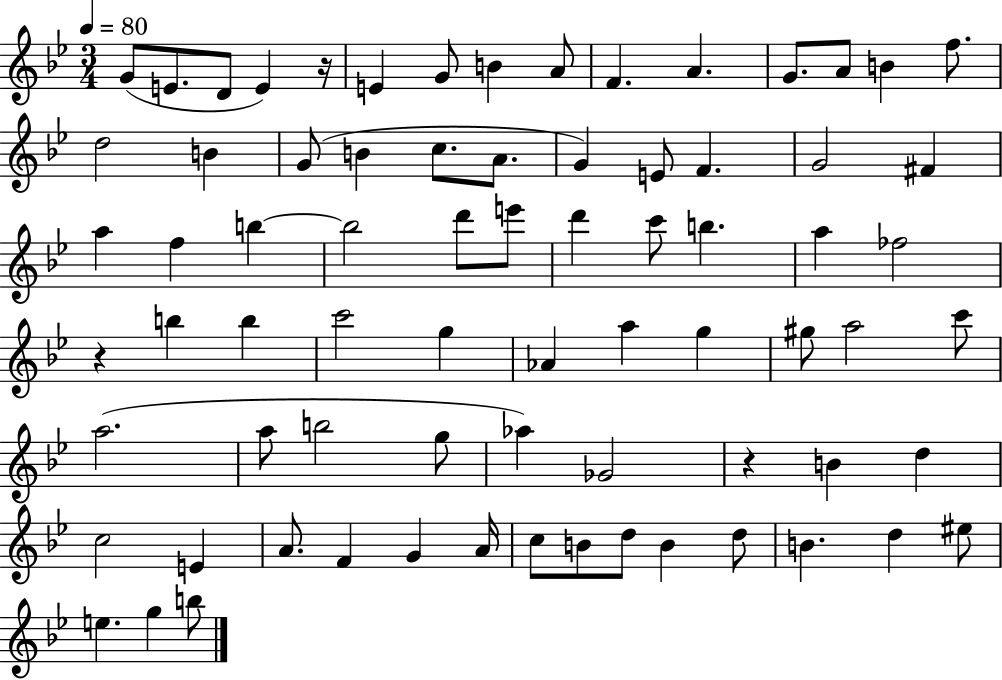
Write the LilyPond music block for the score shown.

{
  \clef treble
  \numericTimeSignature
  \time 3/4
  \key bes \major
  \tempo 4 = 80
  g'8( e'8. d'8 e'4) r16 | e'4 g'8 b'4 a'8 | f'4. a'4. | g'8. a'8 b'4 f''8. | \break d''2 b'4 | g'8( b'4 c''8. a'8. | g'4) e'8 f'4. | g'2 fis'4 | \break a''4 f''4 b''4~ | b''2 d'''8 e'''8 | d'''4 c'''8 b''4. | a''4 fes''2 | \break r4 b''4 b''4 | c'''2 g''4 | aes'4 a''4 g''4 | gis''8 a''2 c'''8 | \break a''2.( | a''8 b''2 g''8 | aes''4) ges'2 | r4 b'4 d''4 | \break c''2 e'4 | a'8. f'4 g'4 a'16 | c''8 b'8 d''8 b'4 d''8 | b'4. d''4 eis''8 | \break e''4. g''4 b''8 | \bar "|."
}